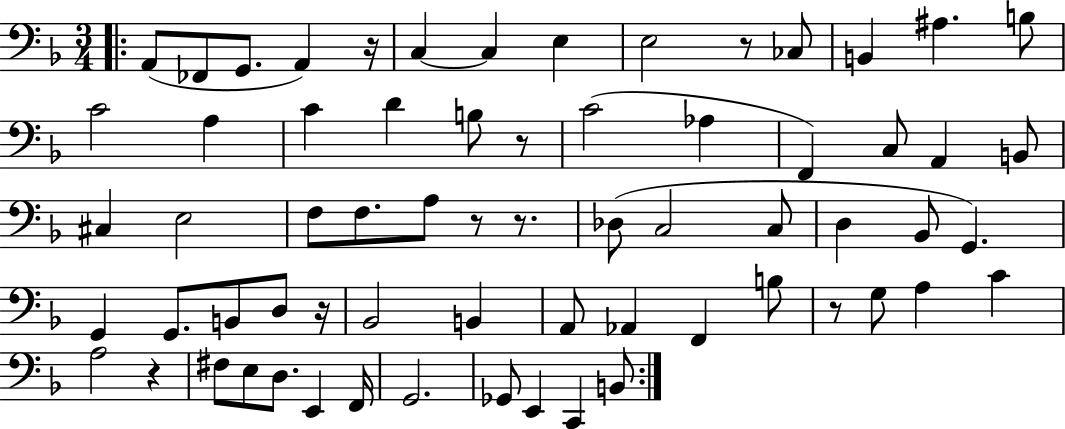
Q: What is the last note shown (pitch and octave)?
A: B2